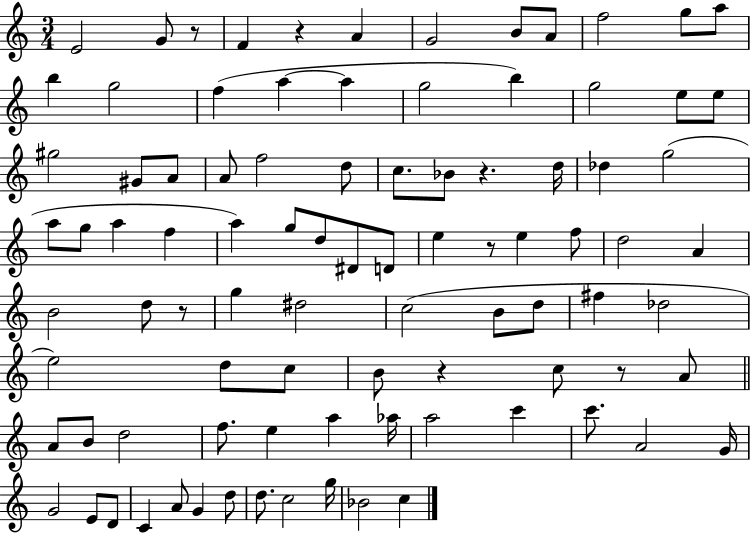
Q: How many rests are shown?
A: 7